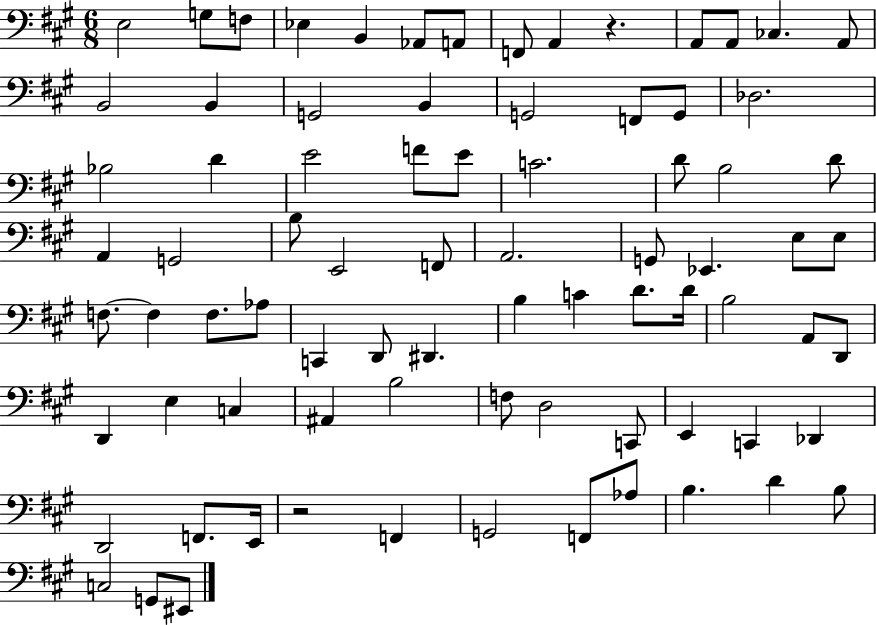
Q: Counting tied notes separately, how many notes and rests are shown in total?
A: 80